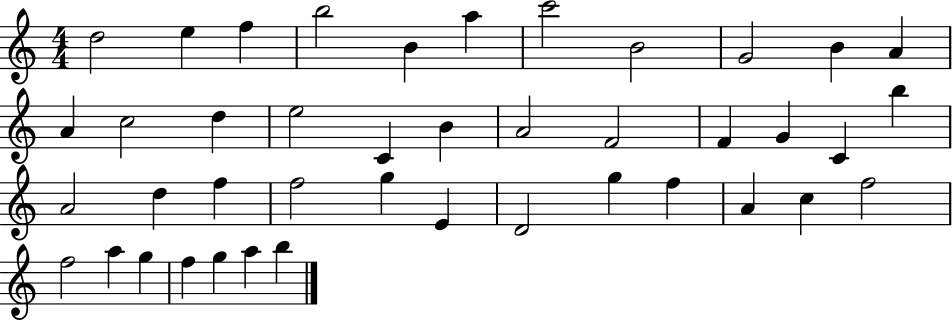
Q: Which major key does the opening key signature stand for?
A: C major